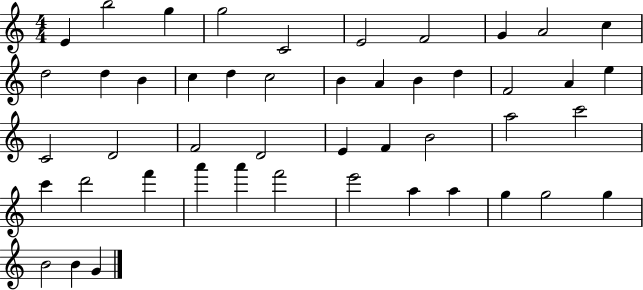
{
  \clef treble
  \numericTimeSignature
  \time 4/4
  \key c \major
  e'4 b''2 g''4 | g''2 c'2 | e'2 f'2 | g'4 a'2 c''4 | \break d''2 d''4 b'4 | c''4 d''4 c''2 | b'4 a'4 b'4 d''4 | f'2 a'4 e''4 | \break c'2 d'2 | f'2 d'2 | e'4 f'4 b'2 | a''2 c'''2 | \break c'''4 d'''2 f'''4 | a'''4 a'''4 f'''2 | e'''2 a''4 a''4 | g''4 g''2 g''4 | \break b'2 b'4 g'4 | \bar "|."
}